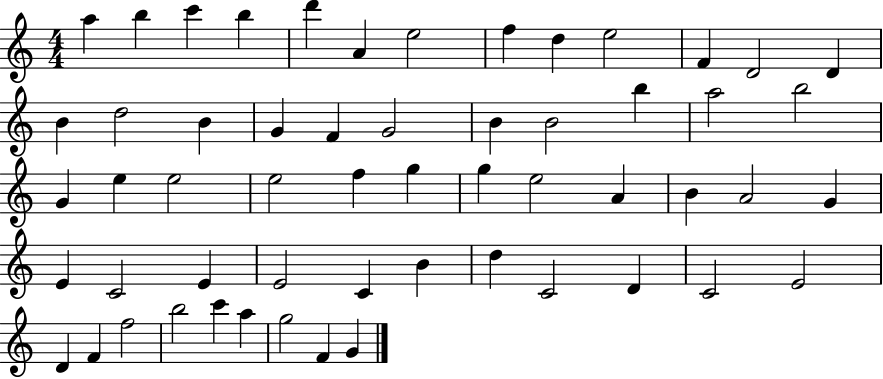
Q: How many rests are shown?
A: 0